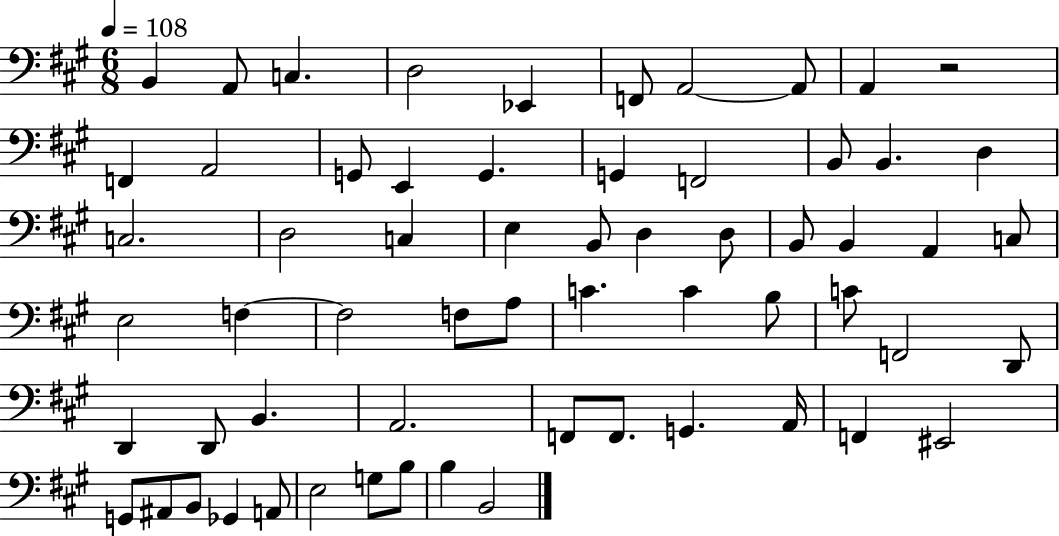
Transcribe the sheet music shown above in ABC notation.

X:1
T:
M:6/8
L:1/8
Q:1/4=108
K:A clef=bass
B,,2 A,, =C,3 | D,4 _E,,2 | =F,, A,,4- A,, | A,,2 z4 |
=F,,2 A,,4 | =G,, E,,2 =G,,3 | =G,,2 =F,,4 | B,, B,,3 D,2 |
=C,6 | D,4 =C,2 | E,2 B,, D,2 D, | B,, B,,2 A,,2 =C, |
E,4 =F,2- | =F,4 =F, A, | =C3 =C2 B, | =C =F,,4 D,, |
D,,2 D,, B,,3 | A,,6 | =F,, =F,,3/2 =G,,3 A,,/2 | =F,,2 ^E,,4 |
=G,, ^A,, B,, _G,,2 =A,, | E,4 =G, B, | B,2 B,,4 |]